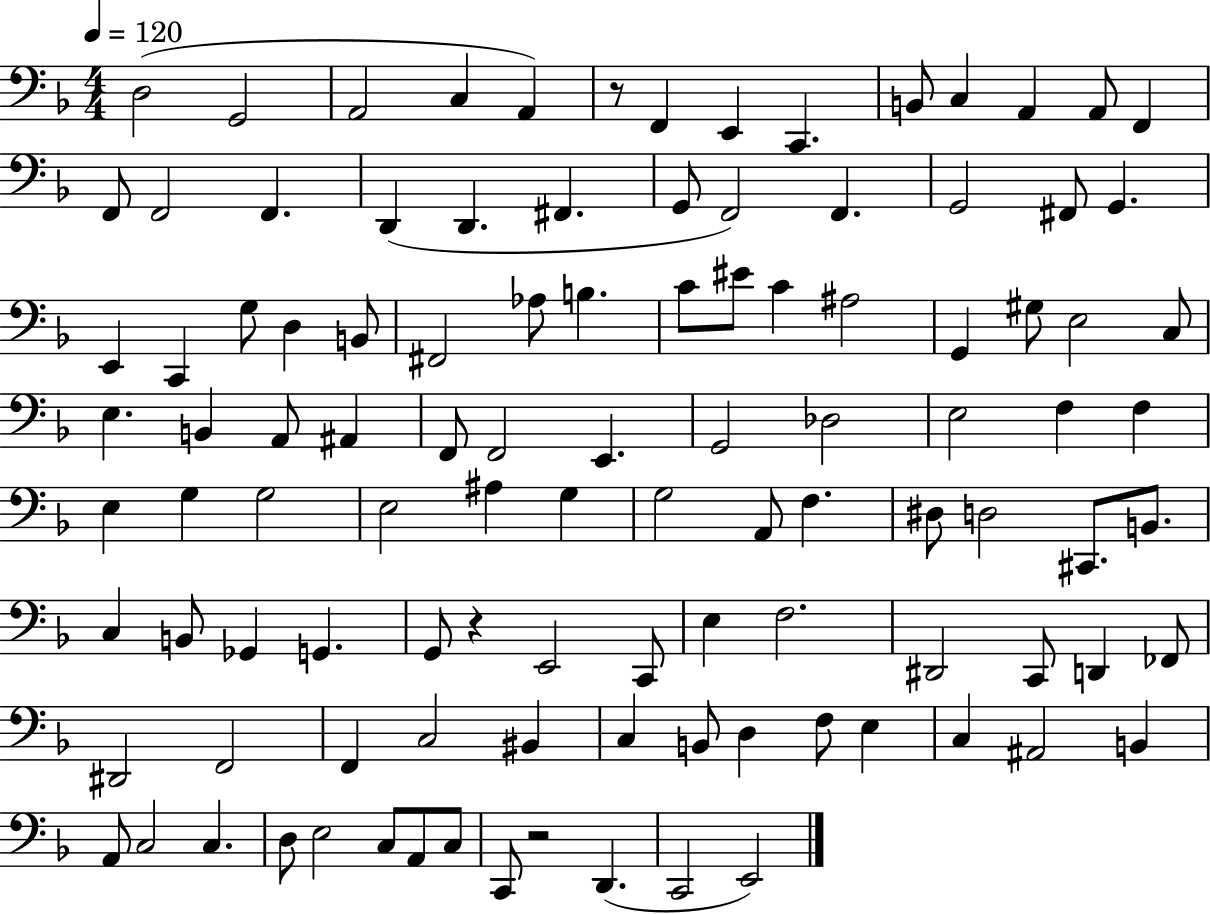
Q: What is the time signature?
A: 4/4